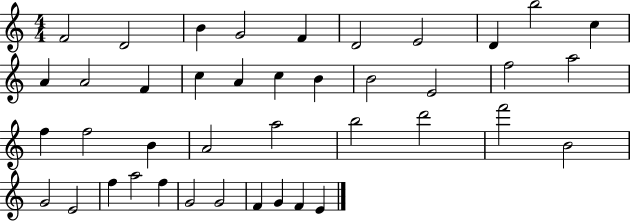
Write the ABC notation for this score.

X:1
T:
M:4/4
L:1/8
K:C
F4 D4 | B2 G4 F2 | D4 E4 | D2 b4 c2 |
A2 A4 F2 | c2 A2 c2 B2 | B4 E4 | f4 a4 |
f2 f4 B2 | A4 a4 | b4 d'4 | f'4 B4 |
G4 E4 | f2 a4 f2 | G4 G4 | F2 G2 F2 E2 |]